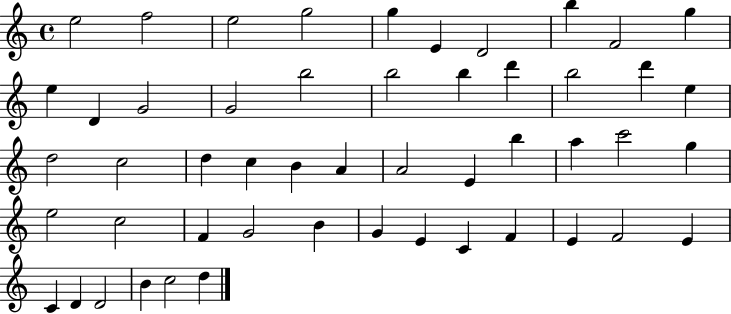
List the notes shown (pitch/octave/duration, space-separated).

E5/h F5/h E5/h G5/h G5/q E4/q D4/h B5/q F4/h G5/q E5/q D4/q G4/h G4/h B5/h B5/h B5/q D6/q B5/h D6/q E5/q D5/h C5/h D5/q C5/q B4/q A4/q A4/h E4/q B5/q A5/q C6/h G5/q E5/h C5/h F4/q G4/h B4/q G4/q E4/q C4/q F4/q E4/q F4/h E4/q C4/q D4/q D4/h B4/q C5/h D5/q